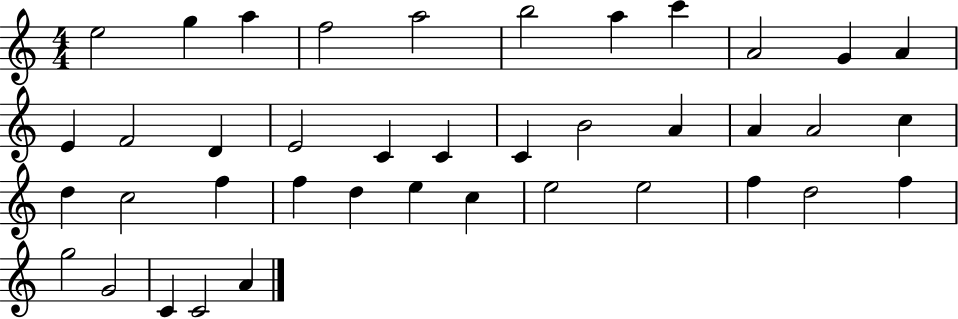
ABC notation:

X:1
T:
M:4/4
L:1/8
K:C
e4 g2 a2 | f4 a4 | b4 a2 c'2 | A4 G2 A2 |
E2 F4 D2 | E4 C2 C2 | C2 B4 A2 | A2 A4 c2 |
d2 c4 f2 | f2 d2 e2 c2 | e4 e4 | f2 d4 f2 |
g4 G4 | C2 C4 A2 |]